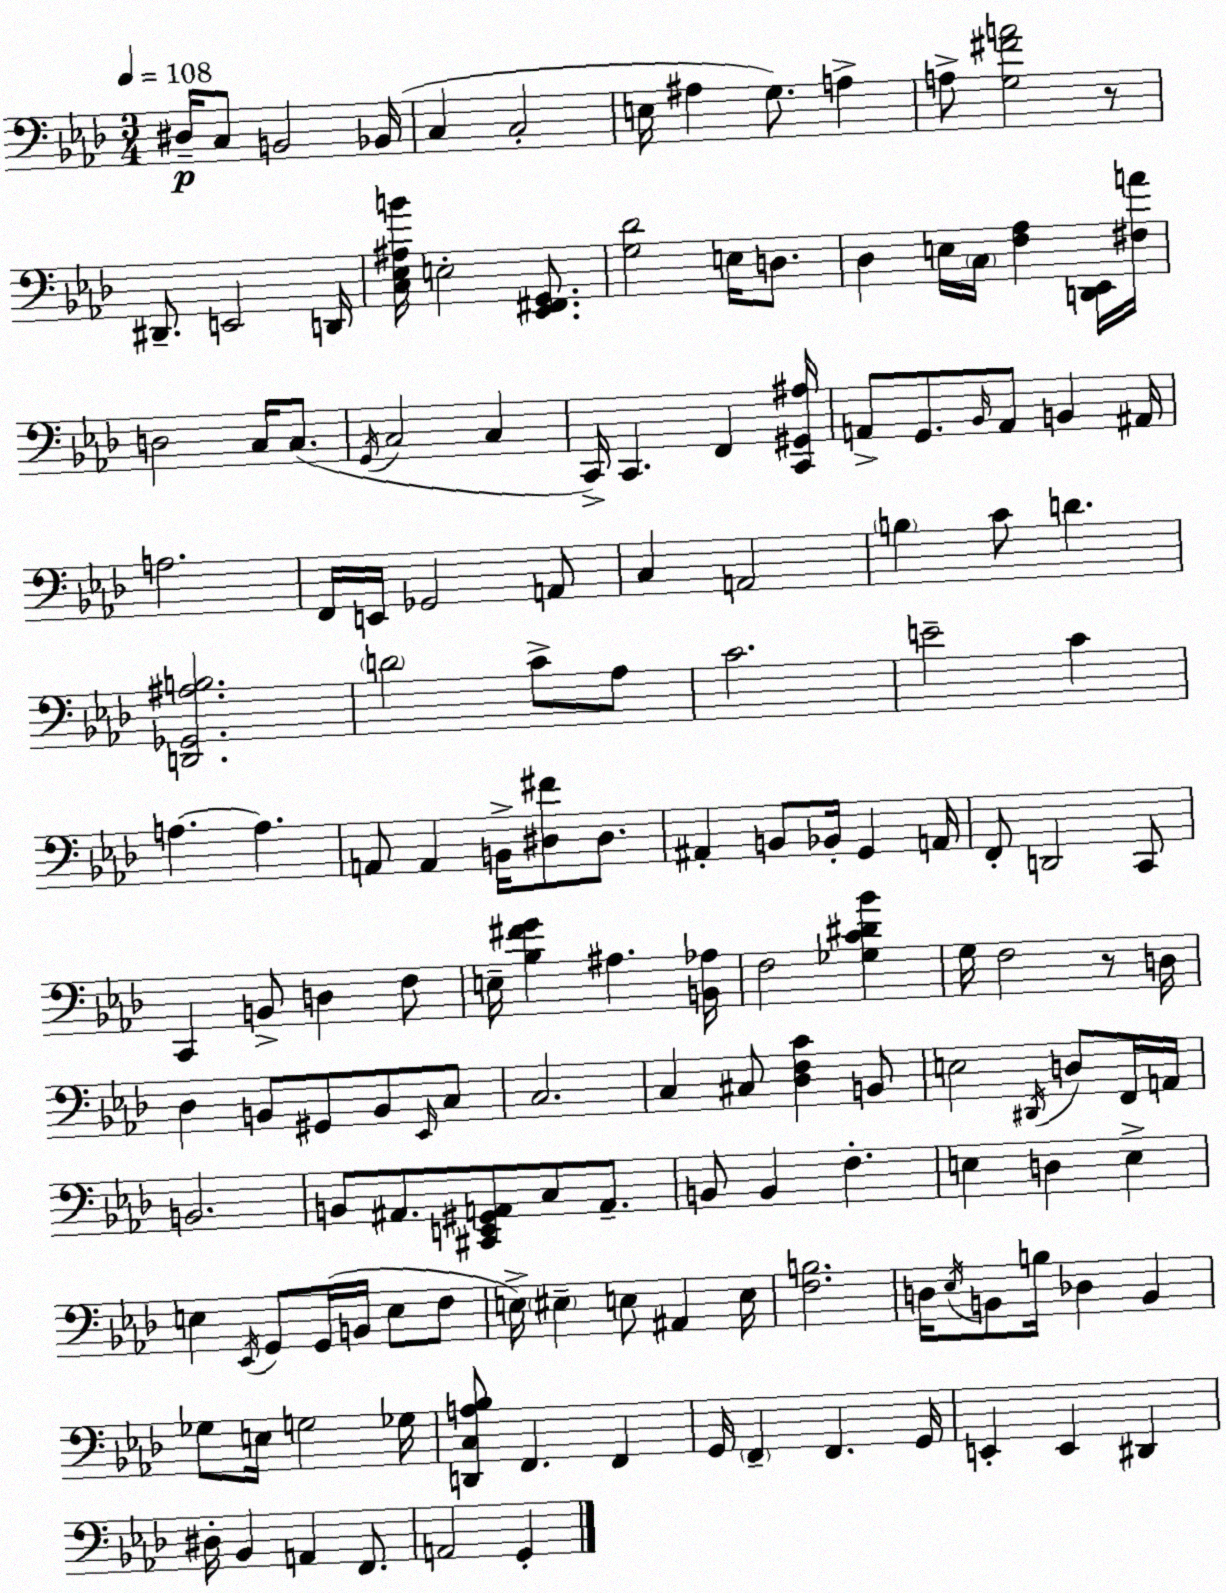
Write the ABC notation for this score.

X:1
T:
M:3/4
L:1/8
Q:1/4=108
K:Ab clef=bass
!p!!tenuto!^D,/2 C, =B,,4 (_B,,/2 | C,2 .C,4 | =E,/2 ^A,2 G,3/2) !accent!=A,2 | !accent!=A, [G,^F=A]4 z |
!tenuto!^D,,3/2 =E,,4 =D,,/2 | [C,E,^A,=B]/2 .=E,4 [_E,,^F,,G,,]3/2 | [G,D]4 =E,/2 =D,3/2 | D,2 =E,/2 C,/2 [F,A,]2 [=D,,_E,,]/2 [^F,=A]/2 |
=D,4 C,/2 (C,3/2 | {/G,,/2} C,4 C,2 | !accent!C,,/2) C,,3 F,,2 [C,,^G,,^A,]/2 | !accent!=A,, G,,3/2 {B,,/2} =A,, =B,,2 ^A,,/2 |
=A,6 | F,,/2 =E,,/2 _G,,4 =A,, | C,2 =A,,4 | =B,2 C =D3 |
[=D,,_G,,^A,=B,]6 | =D4 !accent!C A, | C6 | !tenuto!=E4 C2 |
=A,3- =A,3 | =A,, =A,,2 !accent!=B,,/2 [^D,^F] ^D,3/2 | .^A,,2 =B,, ._B,,/2 G,,2 =A,,/2 | .F,, =D,,4 C,, |
C,,2 !accent!=B,, =D,2 F, | !tenuto!=E,/2 [B,^FG]2 ^A,3 [=B,,_A,]/2 | F,4 [_G,C^DB]2 | G,/2 F,4 z =D,/2 |
D,2 =B,, ^G,, =B,, {E,,/2} C, | C,6 | C,2 ^C, [D,F,=C]2 =B,, | =E,4 {/^D,,/2} =D, F,,/2 =A,,/2 |
=B,,6 | =B,, ^A,,3/2 [^C,,=E,,^G,,=A,,] =C, !tenuto!=A,,3/2 | =B,, =B,,2 .F,3 | =E,2 =D,2 !accent!=E,2 |
=E,2 {/_E,,/2} G,, (G,,/2 =B,,/2 =E, F, | !accent!=E,/2) !tenuto!^E,2 =E, ^A,,2 =E,/2 | [F,=B,]6 | =D,/2 {/E,/2} =B,, =B,/2 _D,2 =B,,2 |
_G, =E,/2 =G,4 _G,/2 | [=D,,C,=A,B,] F,,3 F,,2 | G,,/2 !tenuto!F,,2 F,,3 G,,/2 | .=E,,2 =E,,2 ^D,,2 |
.^D,/2 B,,2 =A,,2 F,,3/2 | =A,,4 .G,,2 |]